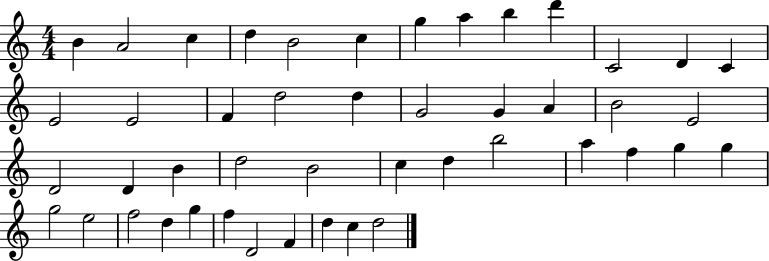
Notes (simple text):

B4/q A4/h C5/q D5/q B4/h C5/q G5/q A5/q B5/q D6/q C4/h D4/q C4/q E4/h E4/h F4/q D5/h D5/q G4/h G4/q A4/q B4/h E4/h D4/h D4/q B4/q D5/h B4/h C5/q D5/q B5/h A5/q F5/q G5/q G5/q G5/h E5/h F5/h D5/q G5/q F5/q D4/h F4/q D5/q C5/q D5/h